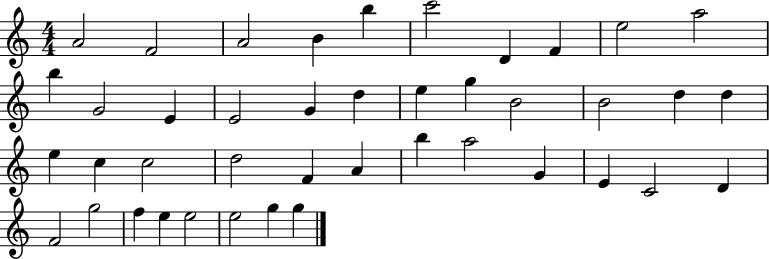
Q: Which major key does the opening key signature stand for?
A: C major